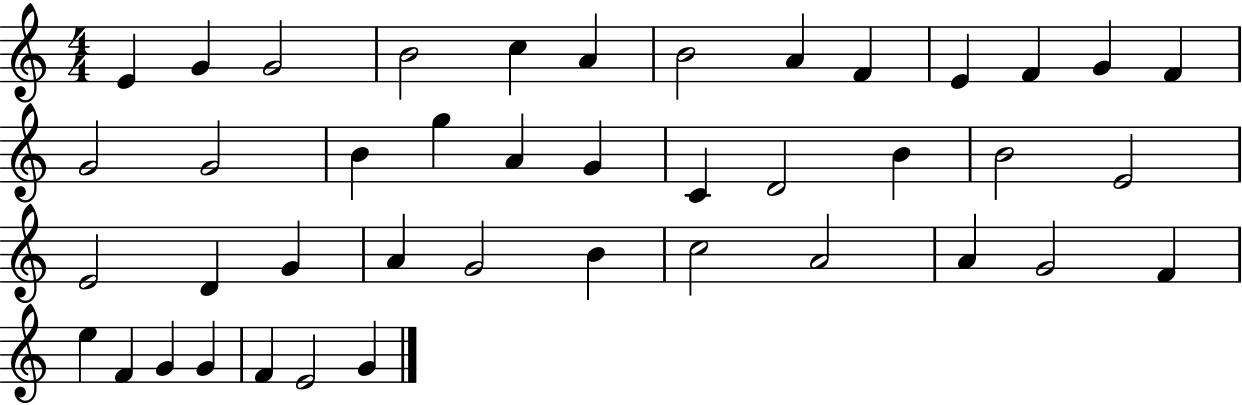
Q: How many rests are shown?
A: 0